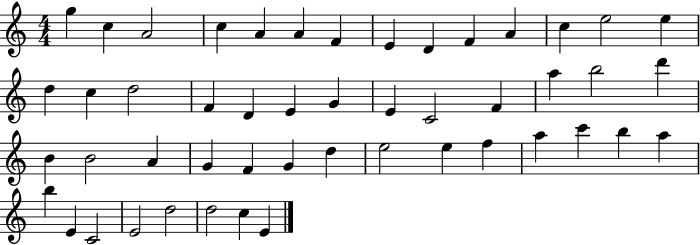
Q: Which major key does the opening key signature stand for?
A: C major